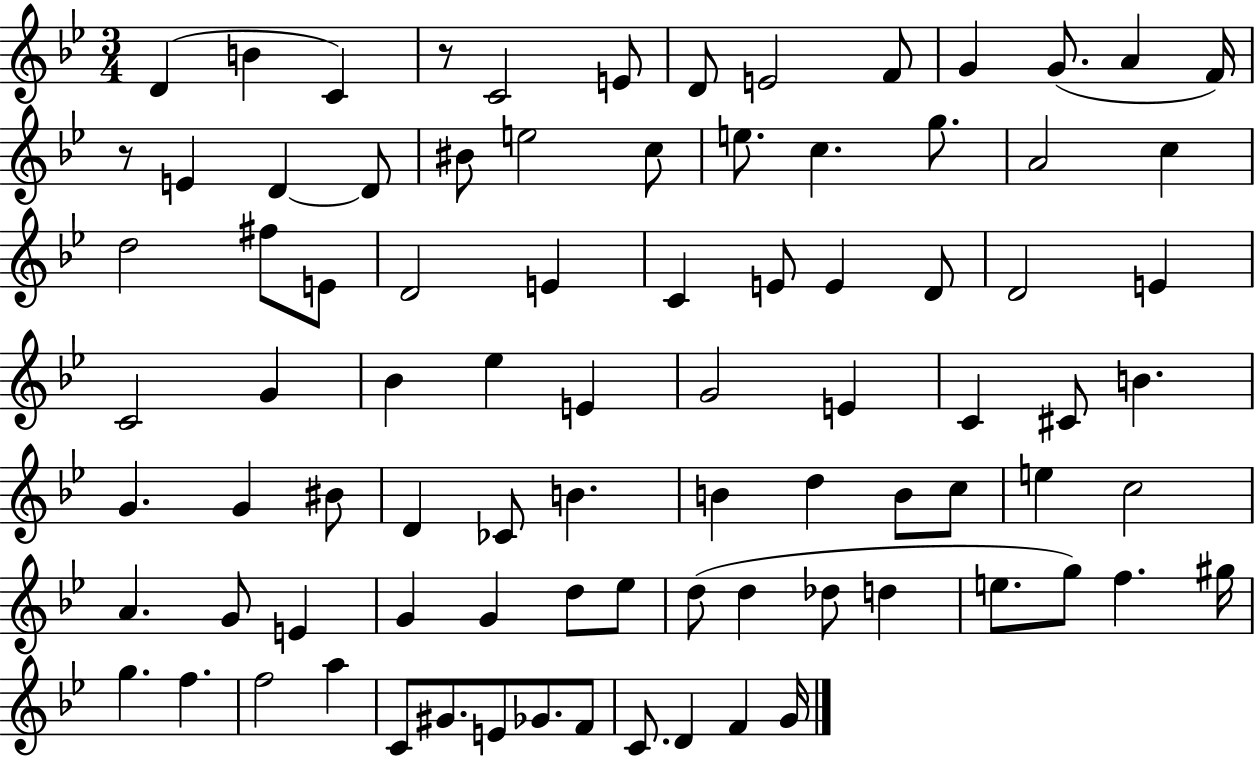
D4/q B4/q C4/q R/e C4/h E4/e D4/e E4/h F4/e G4/q G4/e. A4/q F4/s R/e E4/q D4/q D4/e B#4/e E5/h C5/e E5/e. C5/q. G5/e. A4/h C5/q D5/h F#5/e E4/e D4/h E4/q C4/q E4/e E4/q D4/e D4/h E4/q C4/h G4/q Bb4/q Eb5/q E4/q G4/h E4/q C4/q C#4/e B4/q. G4/q. G4/q B#4/e D4/q Cb4/e B4/q. B4/q D5/q B4/e C5/e E5/q C5/h A4/q. G4/e E4/q G4/q G4/q D5/e Eb5/e D5/e D5/q Db5/e D5/q E5/e. G5/e F5/q. G#5/s G5/q. F5/q. F5/h A5/q C4/e G#4/e. E4/e Gb4/e. F4/e C4/e. D4/q F4/q G4/s